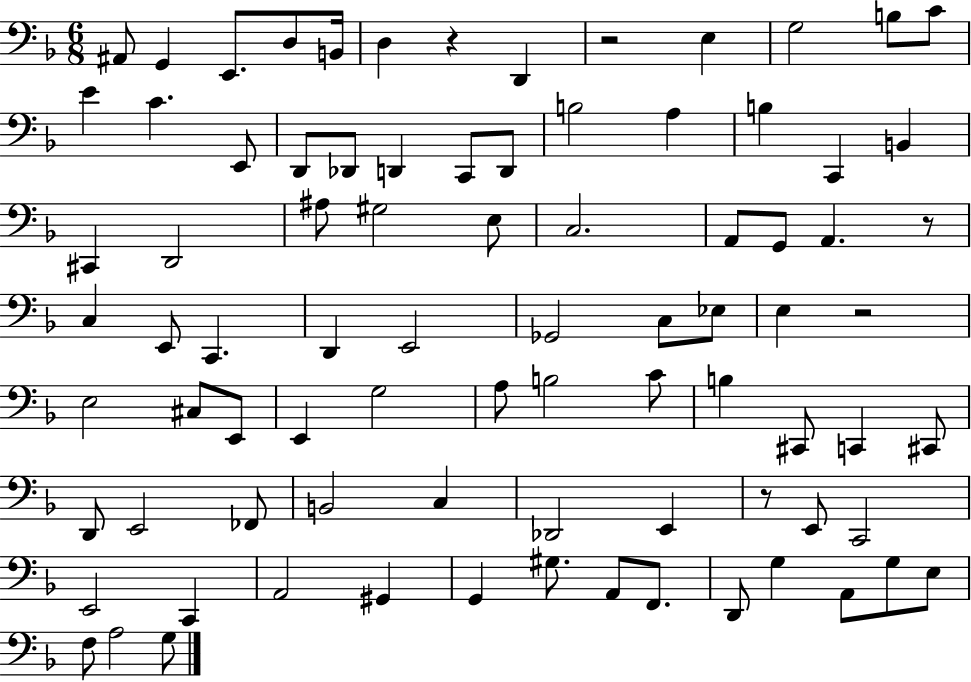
X:1
T:
M:6/8
L:1/8
K:F clef=bass
^A,, G,,2 E,,3/2 D, =B,,/2 | D,2 z2 D,,2 | z4 E,2 | G,4 =B, C |
E2 C3 E,, | D,, _D,, =D,,2 C,, =D,, | =B,4 A,2 | =B,2 C,,2 =B,,2 |
^C,,2 D,,4 | ^A, ^G,4 E, | C,6 | A,, G,, A,,3 z |
C,2 E,, C,,3 | D,,2 E,,4 | _G,,4 C, _E, | E,2 z4 |
E,4 ^C, E,, | E,,2 G,4 | A, =B,4 C | =B,2 ^C,, =C,,2 ^C,, |
D,, E,,4 _F,, | =B,,4 C,2 | _D,,4 E,,2 | z E,, C,,4 |
E,,4 C,,2 | A,,4 ^G,,2 | G,,2 ^G,3/2 A,, F,,3/2 | D,, G,2 A,, G, E, |
F, A,4 G, |]